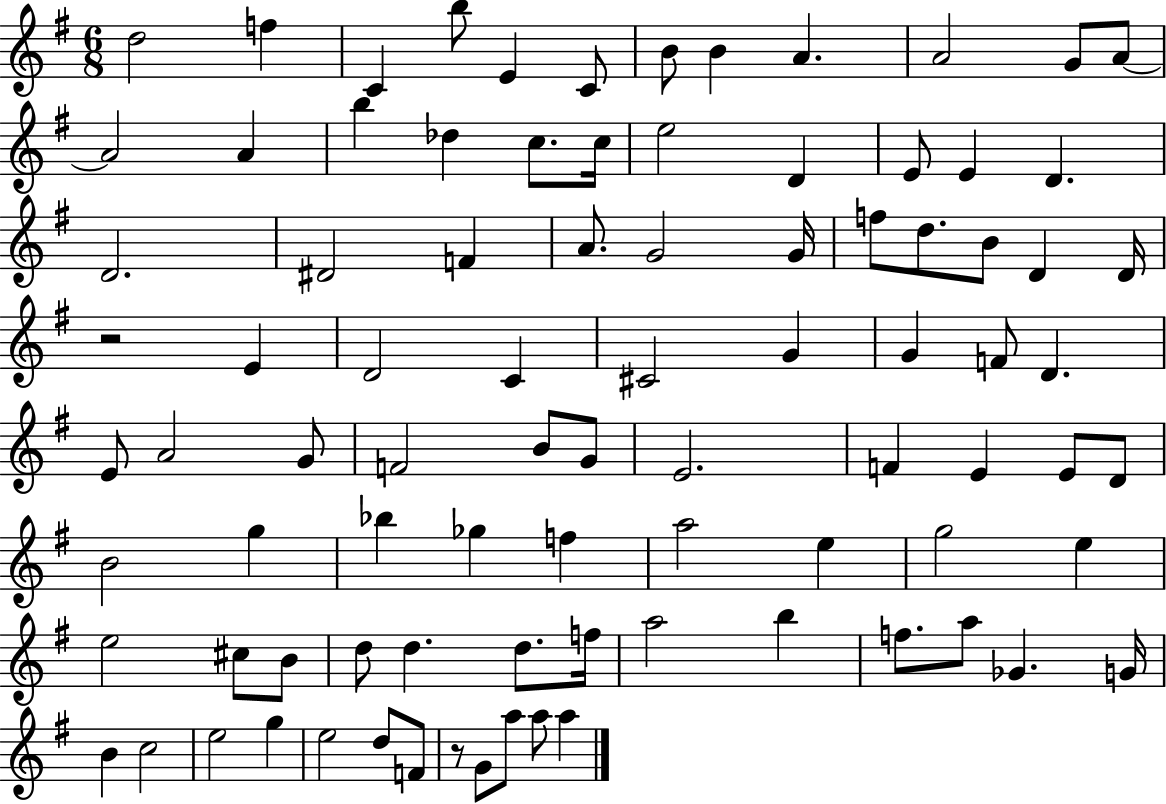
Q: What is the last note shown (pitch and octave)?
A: A5